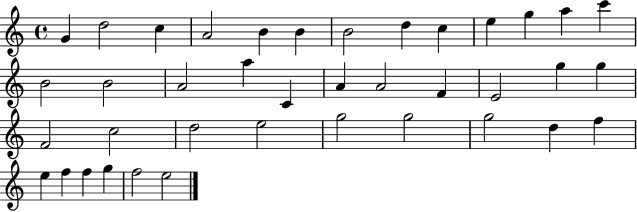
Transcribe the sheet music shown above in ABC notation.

X:1
T:
M:C
L:1/8
K:C
G2 d4 c2 | A4 B2 B2 | B4 d2 c2 | e2 g2 a2 c'2 |
B4 B4 | A4 a2 C2 | A2 A4 F2 | E4 g2 g2 |
F4 c4 | d4 e4 | g4 g4 | g4 d2 f2 |
e2 f2 f2 g2 | f4 e4 |]